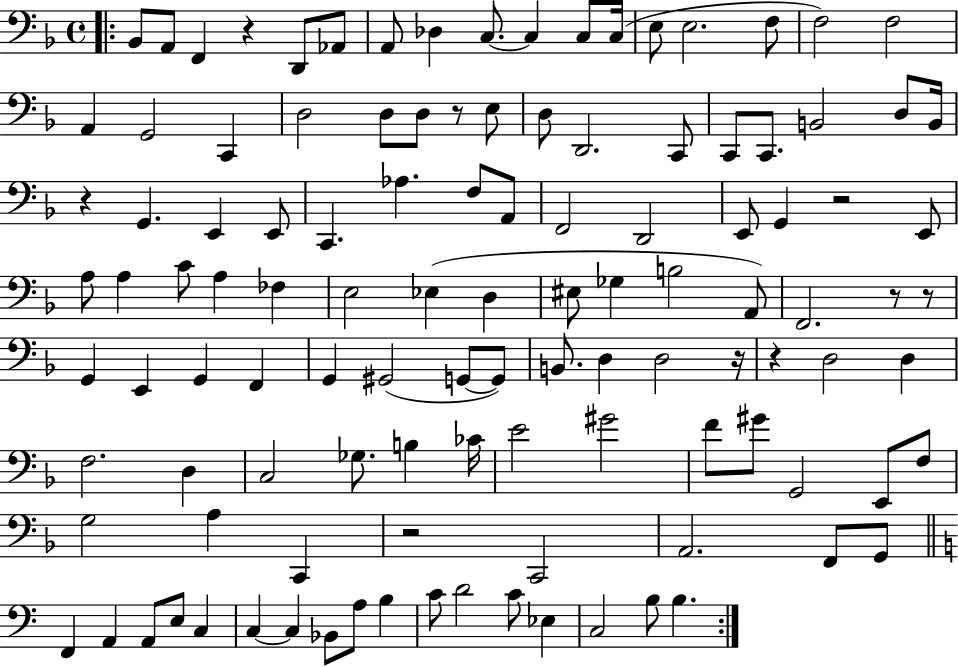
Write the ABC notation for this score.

X:1
T:
M:C
L:1/8
K:F clef=bass
|: B,, A,, F,,2 z2 D,, _A,, | A,, _D,2 C,3/2- C,2 C, (C,/2 | E, E,6 F, | F,4) F,4 |
A,,2 G,,4 C,,2 | D,4 D, D, z E, | D, D,,6 C,, | C,, C,,3/2 =B,,4 D, =B,,/2 |
z2 G,,3 E,,2 E,, | C,,3 _A,3 F, =A,, | F,,4 D,,4 | E,, G,,2 z4 E,, |
A, A,2 C A,2 _F,2 | E,4 (_E,2 D,2 | ^E, _G,2 =B,4 A,,) | F,,6 z z |
G,,2 E,,2 G,,2 F,,2 | G,,2 (^G,,4 =G,,- =G,,) | =B,,3/2 D,2 D,4 z/2 | z2 D,4 D,2 |
F,6 D,2 | C,4 _G,3/2 =B,2 _C/2 | E4 ^G4 | F ^G =G,,4 E,, F, |
G,4 A,2 C,,2 | z4 C,,4 | A,,6 F,, G,, ||
K:Am clef=bass
F,,2 A,,2 A,, E, C,2 | C,2- C,2 _B,, A, =B,2 | C D4 C _E,2 | C,4 B, B,3 :|